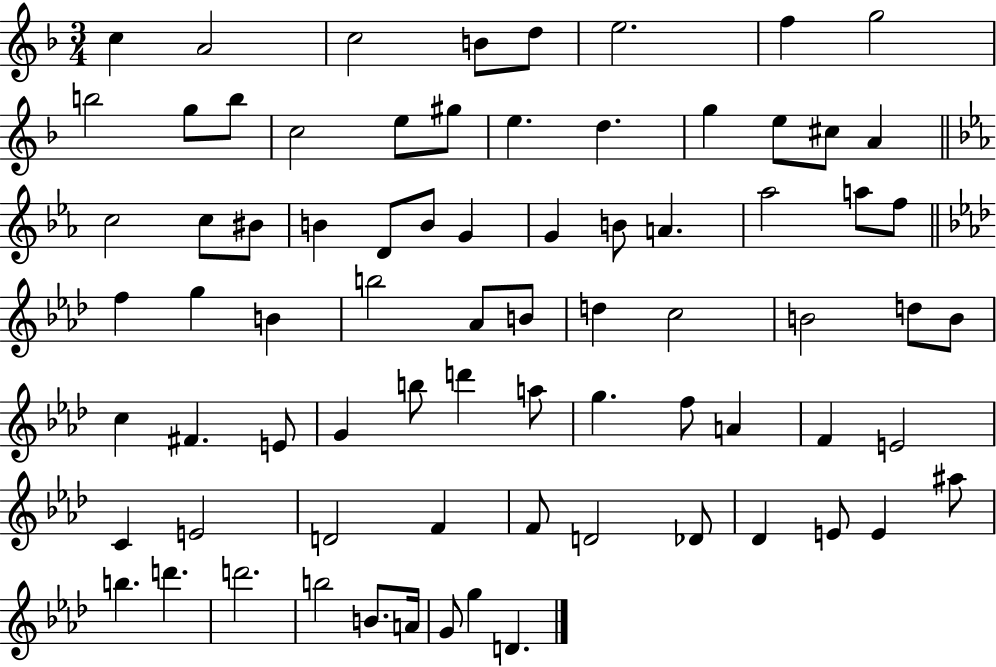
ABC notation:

X:1
T:
M:3/4
L:1/8
K:F
c2 A4 | c4 =B d | e6 | f2 g4 |
=b4 g =b | c4 e ^g | e3 d3 | g2 e ^c A2 ||
K:Cm
c4 c ^B | =B2 D =B G2 | G2 =B =A3 | a4 =a f ||
K:Fm
f2 g2 =B2 | =b4 A =B | =d2 c4 | =B4 =d =B |
c2 ^F3 =E | G2 =b =d'2 =a | g3 f =A2 | F2 =E4 |
C2 =E4 | =D4 F2 | F =D4 _D | D2 =E =E2 ^a |
=b3 =d'3 | =d'6 | =b4 =B3/2 =A/2 | G g2 =D3 |]